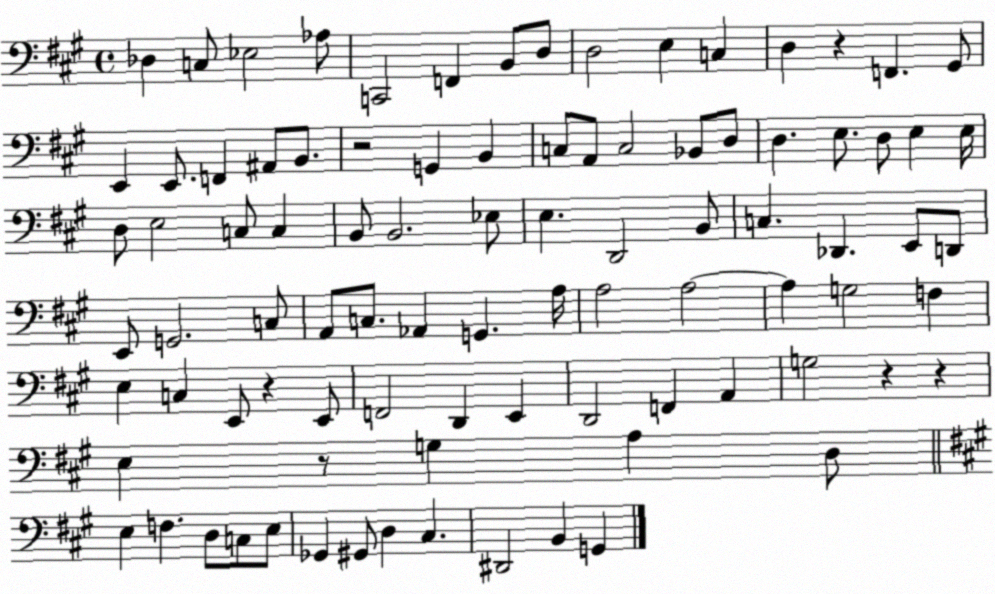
X:1
T:
M:C
L:1/8
K:A clef=bass
_D,2 =C, _E,4 _A, | =C,,4 =F,,2 B,, D, | D,4 E,2 =C,2 | D,2 z2 =F,,3 G,, |
E,,2 E,,3/2 =F,,2 ^A,, B,,3/2 | z4 =G,,2 B,,2 | =C, A,, =C,4 _B,, D, | D,3 E,3/2 D, E,2 E,/2 |
D, E,4 =C, =C,2 | B,, B,,6 _E, | E,3 D,,4 B,, | =C,3 _D,,3 E,, =D,, |
E,, =G,,6 =C, | A,, =C,3/2 _A,,2 =G,,3 =A,/2 | A,4 A,4- | A,2 =G,4 =F,2 |
E,2 =C,2 E,, z2 E,, | =F,,4 D,,2 E,,2 | D,,4 =F,,2 A,,2 | =G,4 z2 z2 |
E,2 z =G,2 A,2 D, ||
K:A clef=bass
E,2 =F,3 D, =C, E, | _G,,2 ^G,, D,2 C,3 | ^D,,4 B,,2 =G,,2 |]